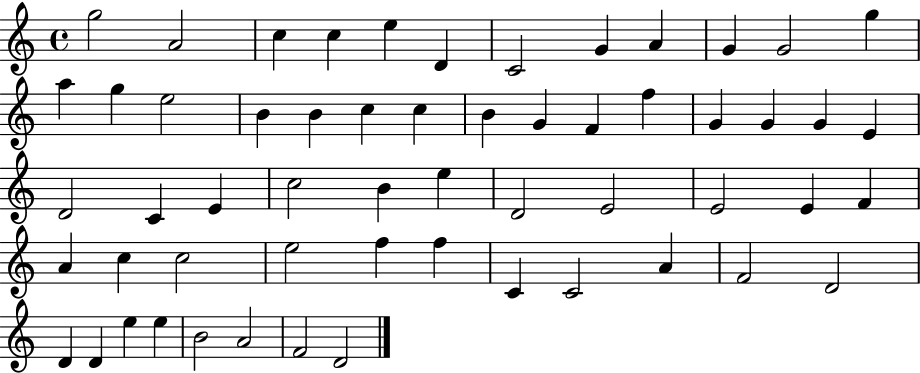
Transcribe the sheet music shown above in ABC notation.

X:1
T:
M:C
L:1/8
K:C
g4 A4 | c2 c2 e2 D2 | C4 G2 A2 | G2 G4 g2 |
a2 g2 e4 | B2 B2 c2 c2 | B2 G2 F2 f2 | G2 G2 G2 E2 |
D4 C2 E2 | c4 B2 e2 | D4 E4 | E4 E2 F2 |
A2 c2 c4 | e4 f2 f2 | C2 C4 A2 | F4 D4 |
D2 D2 e2 e2 | B4 A4 | F4 D4 |]